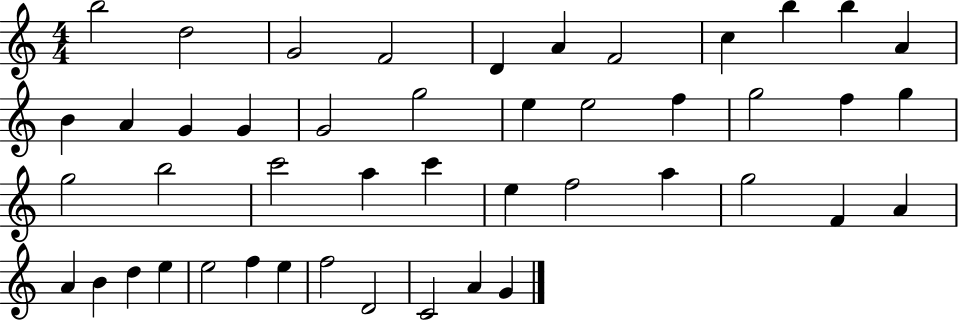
{
  \clef treble
  \numericTimeSignature
  \time 4/4
  \key c \major
  b''2 d''2 | g'2 f'2 | d'4 a'4 f'2 | c''4 b''4 b''4 a'4 | \break b'4 a'4 g'4 g'4 | g'2 g''2 | e''4 e''2 f''4 | g''2 f''4 g''4 | \break g''2 b''2 | c'''2 a''4 c'''4 | e''4 f''2 a''4 | g''2 f'4 a'4 | \break a'4 b'4 d''4 e''4 | e''2 f''4 e''4 | f''2 d'2 | c'2 a'4 g'4 | \break \bar "|."
}